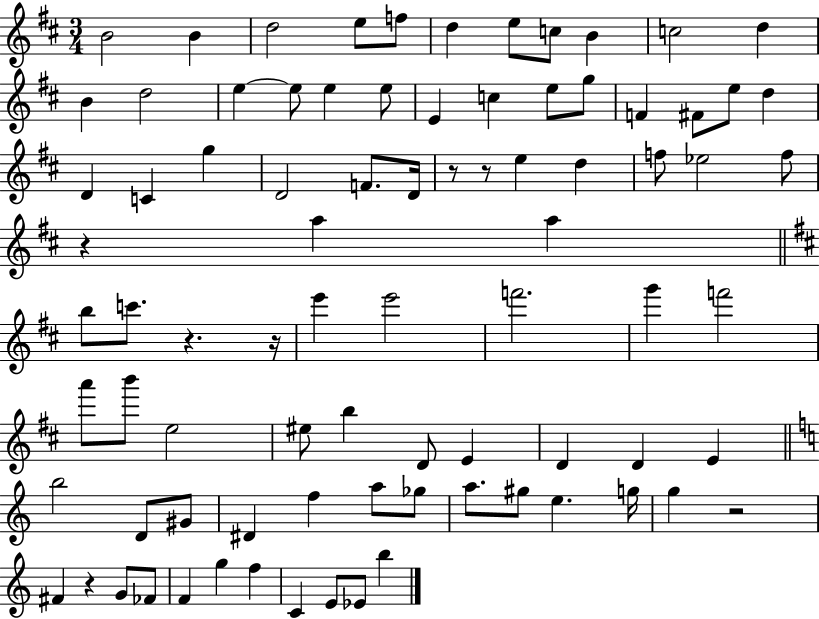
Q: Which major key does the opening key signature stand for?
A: D major